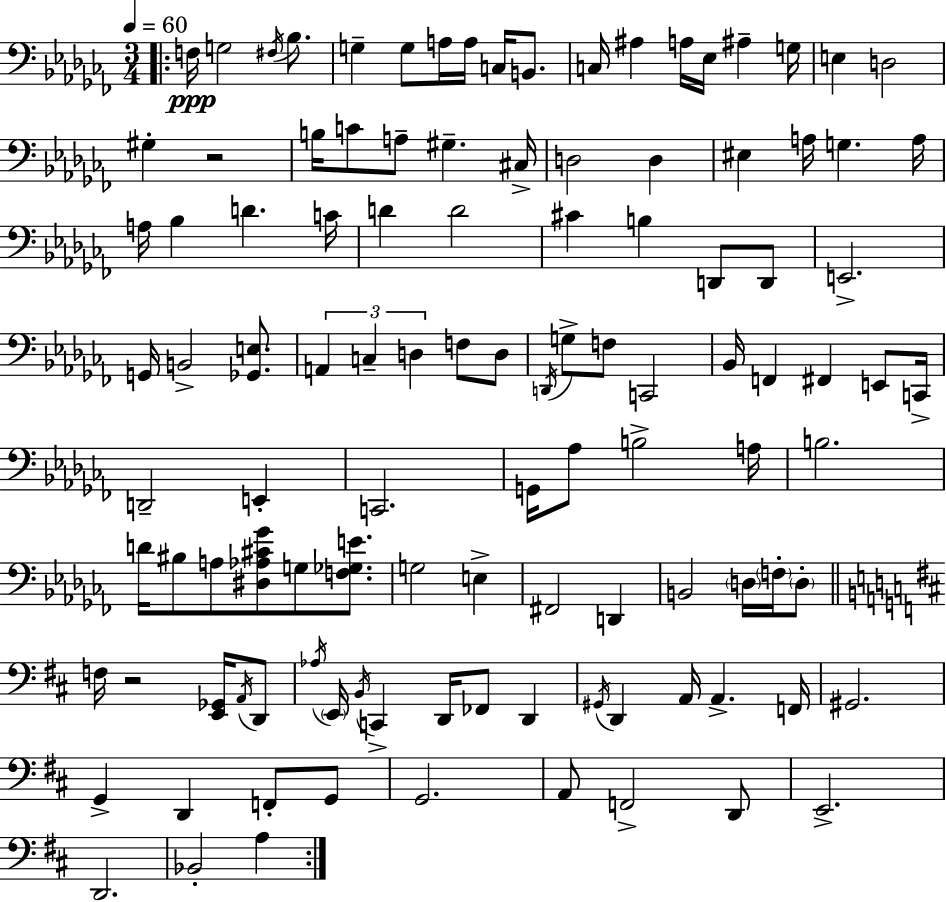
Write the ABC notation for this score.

X:1
T:
M:3/4
L:1/8
Q:1/4=60
K:Abm clef=bass
|: !ppp!=F,/2 =G,4 {/^F,/2} B,3/2 | !tenuto!=G,2 =G, =A,/2 =A,/2 =C,/2 =B,,3/2 | =C,/2 ^A,2 =A,/2 E,/2 !tenuto!^A,2 =G,/2 | =E,2 =D,4 |
.^G,2 z4 | =B,/2 =C !tenuto!=A, !tenuto!^G,3 !accent!^C,/2 | =D,4 =D,2 | ^E,2 =A,/2 =G,3 =A,/2 |
=A,/2 B,2 =D3 =C/2 | =D2 =D4 | ^C2 =B,2 =D,, =D,, | !accent!=E,,6 |
=G,,/2 !accent!=B,,4 [_G,,=E,]3/2 | (3=A,,2 !tenuto!=C,2 =D,2 =F, =D, | {/=D,,/2} !accent!=G, =F, =C,,4 | B,,/2 =F,,2 ^F,,2 =E,, !accent!=C,,/2 |
!tenuto!=D,,4 .=E,,2 | =C,,6 | =G,,/2 A, !accent!=B,4 =A,/2 | =B,6 |
=D/2 ^B, =A, [^D,_A,^CG] =G, [=F,_G,=E]3/2 | =G,4 !accent!=E,2 | ^F,,4 =D,,2 | =B,,4 =D,/2 .=F,/2 .=D, ||
K:D clef=bass
=F,/2 z4 [E,,_G,,]/2 {/A,,/2} D,, | {/_A,/2} E,,/2 {/B,,/2} !accent!=C,,2 D,,/2 _F,, D,,2 | {/^G,,/2} D,,2 A,,/2 !accent!A,,3 =F,,/2 | ^G,,6 |
!accent!G,,2 D,,2 .=F,, G,, | G,,6 | A,, !accent!=F,,4 D,, | !accent!E,,6 |
D,,6 | ._B,,4 A,2 :|